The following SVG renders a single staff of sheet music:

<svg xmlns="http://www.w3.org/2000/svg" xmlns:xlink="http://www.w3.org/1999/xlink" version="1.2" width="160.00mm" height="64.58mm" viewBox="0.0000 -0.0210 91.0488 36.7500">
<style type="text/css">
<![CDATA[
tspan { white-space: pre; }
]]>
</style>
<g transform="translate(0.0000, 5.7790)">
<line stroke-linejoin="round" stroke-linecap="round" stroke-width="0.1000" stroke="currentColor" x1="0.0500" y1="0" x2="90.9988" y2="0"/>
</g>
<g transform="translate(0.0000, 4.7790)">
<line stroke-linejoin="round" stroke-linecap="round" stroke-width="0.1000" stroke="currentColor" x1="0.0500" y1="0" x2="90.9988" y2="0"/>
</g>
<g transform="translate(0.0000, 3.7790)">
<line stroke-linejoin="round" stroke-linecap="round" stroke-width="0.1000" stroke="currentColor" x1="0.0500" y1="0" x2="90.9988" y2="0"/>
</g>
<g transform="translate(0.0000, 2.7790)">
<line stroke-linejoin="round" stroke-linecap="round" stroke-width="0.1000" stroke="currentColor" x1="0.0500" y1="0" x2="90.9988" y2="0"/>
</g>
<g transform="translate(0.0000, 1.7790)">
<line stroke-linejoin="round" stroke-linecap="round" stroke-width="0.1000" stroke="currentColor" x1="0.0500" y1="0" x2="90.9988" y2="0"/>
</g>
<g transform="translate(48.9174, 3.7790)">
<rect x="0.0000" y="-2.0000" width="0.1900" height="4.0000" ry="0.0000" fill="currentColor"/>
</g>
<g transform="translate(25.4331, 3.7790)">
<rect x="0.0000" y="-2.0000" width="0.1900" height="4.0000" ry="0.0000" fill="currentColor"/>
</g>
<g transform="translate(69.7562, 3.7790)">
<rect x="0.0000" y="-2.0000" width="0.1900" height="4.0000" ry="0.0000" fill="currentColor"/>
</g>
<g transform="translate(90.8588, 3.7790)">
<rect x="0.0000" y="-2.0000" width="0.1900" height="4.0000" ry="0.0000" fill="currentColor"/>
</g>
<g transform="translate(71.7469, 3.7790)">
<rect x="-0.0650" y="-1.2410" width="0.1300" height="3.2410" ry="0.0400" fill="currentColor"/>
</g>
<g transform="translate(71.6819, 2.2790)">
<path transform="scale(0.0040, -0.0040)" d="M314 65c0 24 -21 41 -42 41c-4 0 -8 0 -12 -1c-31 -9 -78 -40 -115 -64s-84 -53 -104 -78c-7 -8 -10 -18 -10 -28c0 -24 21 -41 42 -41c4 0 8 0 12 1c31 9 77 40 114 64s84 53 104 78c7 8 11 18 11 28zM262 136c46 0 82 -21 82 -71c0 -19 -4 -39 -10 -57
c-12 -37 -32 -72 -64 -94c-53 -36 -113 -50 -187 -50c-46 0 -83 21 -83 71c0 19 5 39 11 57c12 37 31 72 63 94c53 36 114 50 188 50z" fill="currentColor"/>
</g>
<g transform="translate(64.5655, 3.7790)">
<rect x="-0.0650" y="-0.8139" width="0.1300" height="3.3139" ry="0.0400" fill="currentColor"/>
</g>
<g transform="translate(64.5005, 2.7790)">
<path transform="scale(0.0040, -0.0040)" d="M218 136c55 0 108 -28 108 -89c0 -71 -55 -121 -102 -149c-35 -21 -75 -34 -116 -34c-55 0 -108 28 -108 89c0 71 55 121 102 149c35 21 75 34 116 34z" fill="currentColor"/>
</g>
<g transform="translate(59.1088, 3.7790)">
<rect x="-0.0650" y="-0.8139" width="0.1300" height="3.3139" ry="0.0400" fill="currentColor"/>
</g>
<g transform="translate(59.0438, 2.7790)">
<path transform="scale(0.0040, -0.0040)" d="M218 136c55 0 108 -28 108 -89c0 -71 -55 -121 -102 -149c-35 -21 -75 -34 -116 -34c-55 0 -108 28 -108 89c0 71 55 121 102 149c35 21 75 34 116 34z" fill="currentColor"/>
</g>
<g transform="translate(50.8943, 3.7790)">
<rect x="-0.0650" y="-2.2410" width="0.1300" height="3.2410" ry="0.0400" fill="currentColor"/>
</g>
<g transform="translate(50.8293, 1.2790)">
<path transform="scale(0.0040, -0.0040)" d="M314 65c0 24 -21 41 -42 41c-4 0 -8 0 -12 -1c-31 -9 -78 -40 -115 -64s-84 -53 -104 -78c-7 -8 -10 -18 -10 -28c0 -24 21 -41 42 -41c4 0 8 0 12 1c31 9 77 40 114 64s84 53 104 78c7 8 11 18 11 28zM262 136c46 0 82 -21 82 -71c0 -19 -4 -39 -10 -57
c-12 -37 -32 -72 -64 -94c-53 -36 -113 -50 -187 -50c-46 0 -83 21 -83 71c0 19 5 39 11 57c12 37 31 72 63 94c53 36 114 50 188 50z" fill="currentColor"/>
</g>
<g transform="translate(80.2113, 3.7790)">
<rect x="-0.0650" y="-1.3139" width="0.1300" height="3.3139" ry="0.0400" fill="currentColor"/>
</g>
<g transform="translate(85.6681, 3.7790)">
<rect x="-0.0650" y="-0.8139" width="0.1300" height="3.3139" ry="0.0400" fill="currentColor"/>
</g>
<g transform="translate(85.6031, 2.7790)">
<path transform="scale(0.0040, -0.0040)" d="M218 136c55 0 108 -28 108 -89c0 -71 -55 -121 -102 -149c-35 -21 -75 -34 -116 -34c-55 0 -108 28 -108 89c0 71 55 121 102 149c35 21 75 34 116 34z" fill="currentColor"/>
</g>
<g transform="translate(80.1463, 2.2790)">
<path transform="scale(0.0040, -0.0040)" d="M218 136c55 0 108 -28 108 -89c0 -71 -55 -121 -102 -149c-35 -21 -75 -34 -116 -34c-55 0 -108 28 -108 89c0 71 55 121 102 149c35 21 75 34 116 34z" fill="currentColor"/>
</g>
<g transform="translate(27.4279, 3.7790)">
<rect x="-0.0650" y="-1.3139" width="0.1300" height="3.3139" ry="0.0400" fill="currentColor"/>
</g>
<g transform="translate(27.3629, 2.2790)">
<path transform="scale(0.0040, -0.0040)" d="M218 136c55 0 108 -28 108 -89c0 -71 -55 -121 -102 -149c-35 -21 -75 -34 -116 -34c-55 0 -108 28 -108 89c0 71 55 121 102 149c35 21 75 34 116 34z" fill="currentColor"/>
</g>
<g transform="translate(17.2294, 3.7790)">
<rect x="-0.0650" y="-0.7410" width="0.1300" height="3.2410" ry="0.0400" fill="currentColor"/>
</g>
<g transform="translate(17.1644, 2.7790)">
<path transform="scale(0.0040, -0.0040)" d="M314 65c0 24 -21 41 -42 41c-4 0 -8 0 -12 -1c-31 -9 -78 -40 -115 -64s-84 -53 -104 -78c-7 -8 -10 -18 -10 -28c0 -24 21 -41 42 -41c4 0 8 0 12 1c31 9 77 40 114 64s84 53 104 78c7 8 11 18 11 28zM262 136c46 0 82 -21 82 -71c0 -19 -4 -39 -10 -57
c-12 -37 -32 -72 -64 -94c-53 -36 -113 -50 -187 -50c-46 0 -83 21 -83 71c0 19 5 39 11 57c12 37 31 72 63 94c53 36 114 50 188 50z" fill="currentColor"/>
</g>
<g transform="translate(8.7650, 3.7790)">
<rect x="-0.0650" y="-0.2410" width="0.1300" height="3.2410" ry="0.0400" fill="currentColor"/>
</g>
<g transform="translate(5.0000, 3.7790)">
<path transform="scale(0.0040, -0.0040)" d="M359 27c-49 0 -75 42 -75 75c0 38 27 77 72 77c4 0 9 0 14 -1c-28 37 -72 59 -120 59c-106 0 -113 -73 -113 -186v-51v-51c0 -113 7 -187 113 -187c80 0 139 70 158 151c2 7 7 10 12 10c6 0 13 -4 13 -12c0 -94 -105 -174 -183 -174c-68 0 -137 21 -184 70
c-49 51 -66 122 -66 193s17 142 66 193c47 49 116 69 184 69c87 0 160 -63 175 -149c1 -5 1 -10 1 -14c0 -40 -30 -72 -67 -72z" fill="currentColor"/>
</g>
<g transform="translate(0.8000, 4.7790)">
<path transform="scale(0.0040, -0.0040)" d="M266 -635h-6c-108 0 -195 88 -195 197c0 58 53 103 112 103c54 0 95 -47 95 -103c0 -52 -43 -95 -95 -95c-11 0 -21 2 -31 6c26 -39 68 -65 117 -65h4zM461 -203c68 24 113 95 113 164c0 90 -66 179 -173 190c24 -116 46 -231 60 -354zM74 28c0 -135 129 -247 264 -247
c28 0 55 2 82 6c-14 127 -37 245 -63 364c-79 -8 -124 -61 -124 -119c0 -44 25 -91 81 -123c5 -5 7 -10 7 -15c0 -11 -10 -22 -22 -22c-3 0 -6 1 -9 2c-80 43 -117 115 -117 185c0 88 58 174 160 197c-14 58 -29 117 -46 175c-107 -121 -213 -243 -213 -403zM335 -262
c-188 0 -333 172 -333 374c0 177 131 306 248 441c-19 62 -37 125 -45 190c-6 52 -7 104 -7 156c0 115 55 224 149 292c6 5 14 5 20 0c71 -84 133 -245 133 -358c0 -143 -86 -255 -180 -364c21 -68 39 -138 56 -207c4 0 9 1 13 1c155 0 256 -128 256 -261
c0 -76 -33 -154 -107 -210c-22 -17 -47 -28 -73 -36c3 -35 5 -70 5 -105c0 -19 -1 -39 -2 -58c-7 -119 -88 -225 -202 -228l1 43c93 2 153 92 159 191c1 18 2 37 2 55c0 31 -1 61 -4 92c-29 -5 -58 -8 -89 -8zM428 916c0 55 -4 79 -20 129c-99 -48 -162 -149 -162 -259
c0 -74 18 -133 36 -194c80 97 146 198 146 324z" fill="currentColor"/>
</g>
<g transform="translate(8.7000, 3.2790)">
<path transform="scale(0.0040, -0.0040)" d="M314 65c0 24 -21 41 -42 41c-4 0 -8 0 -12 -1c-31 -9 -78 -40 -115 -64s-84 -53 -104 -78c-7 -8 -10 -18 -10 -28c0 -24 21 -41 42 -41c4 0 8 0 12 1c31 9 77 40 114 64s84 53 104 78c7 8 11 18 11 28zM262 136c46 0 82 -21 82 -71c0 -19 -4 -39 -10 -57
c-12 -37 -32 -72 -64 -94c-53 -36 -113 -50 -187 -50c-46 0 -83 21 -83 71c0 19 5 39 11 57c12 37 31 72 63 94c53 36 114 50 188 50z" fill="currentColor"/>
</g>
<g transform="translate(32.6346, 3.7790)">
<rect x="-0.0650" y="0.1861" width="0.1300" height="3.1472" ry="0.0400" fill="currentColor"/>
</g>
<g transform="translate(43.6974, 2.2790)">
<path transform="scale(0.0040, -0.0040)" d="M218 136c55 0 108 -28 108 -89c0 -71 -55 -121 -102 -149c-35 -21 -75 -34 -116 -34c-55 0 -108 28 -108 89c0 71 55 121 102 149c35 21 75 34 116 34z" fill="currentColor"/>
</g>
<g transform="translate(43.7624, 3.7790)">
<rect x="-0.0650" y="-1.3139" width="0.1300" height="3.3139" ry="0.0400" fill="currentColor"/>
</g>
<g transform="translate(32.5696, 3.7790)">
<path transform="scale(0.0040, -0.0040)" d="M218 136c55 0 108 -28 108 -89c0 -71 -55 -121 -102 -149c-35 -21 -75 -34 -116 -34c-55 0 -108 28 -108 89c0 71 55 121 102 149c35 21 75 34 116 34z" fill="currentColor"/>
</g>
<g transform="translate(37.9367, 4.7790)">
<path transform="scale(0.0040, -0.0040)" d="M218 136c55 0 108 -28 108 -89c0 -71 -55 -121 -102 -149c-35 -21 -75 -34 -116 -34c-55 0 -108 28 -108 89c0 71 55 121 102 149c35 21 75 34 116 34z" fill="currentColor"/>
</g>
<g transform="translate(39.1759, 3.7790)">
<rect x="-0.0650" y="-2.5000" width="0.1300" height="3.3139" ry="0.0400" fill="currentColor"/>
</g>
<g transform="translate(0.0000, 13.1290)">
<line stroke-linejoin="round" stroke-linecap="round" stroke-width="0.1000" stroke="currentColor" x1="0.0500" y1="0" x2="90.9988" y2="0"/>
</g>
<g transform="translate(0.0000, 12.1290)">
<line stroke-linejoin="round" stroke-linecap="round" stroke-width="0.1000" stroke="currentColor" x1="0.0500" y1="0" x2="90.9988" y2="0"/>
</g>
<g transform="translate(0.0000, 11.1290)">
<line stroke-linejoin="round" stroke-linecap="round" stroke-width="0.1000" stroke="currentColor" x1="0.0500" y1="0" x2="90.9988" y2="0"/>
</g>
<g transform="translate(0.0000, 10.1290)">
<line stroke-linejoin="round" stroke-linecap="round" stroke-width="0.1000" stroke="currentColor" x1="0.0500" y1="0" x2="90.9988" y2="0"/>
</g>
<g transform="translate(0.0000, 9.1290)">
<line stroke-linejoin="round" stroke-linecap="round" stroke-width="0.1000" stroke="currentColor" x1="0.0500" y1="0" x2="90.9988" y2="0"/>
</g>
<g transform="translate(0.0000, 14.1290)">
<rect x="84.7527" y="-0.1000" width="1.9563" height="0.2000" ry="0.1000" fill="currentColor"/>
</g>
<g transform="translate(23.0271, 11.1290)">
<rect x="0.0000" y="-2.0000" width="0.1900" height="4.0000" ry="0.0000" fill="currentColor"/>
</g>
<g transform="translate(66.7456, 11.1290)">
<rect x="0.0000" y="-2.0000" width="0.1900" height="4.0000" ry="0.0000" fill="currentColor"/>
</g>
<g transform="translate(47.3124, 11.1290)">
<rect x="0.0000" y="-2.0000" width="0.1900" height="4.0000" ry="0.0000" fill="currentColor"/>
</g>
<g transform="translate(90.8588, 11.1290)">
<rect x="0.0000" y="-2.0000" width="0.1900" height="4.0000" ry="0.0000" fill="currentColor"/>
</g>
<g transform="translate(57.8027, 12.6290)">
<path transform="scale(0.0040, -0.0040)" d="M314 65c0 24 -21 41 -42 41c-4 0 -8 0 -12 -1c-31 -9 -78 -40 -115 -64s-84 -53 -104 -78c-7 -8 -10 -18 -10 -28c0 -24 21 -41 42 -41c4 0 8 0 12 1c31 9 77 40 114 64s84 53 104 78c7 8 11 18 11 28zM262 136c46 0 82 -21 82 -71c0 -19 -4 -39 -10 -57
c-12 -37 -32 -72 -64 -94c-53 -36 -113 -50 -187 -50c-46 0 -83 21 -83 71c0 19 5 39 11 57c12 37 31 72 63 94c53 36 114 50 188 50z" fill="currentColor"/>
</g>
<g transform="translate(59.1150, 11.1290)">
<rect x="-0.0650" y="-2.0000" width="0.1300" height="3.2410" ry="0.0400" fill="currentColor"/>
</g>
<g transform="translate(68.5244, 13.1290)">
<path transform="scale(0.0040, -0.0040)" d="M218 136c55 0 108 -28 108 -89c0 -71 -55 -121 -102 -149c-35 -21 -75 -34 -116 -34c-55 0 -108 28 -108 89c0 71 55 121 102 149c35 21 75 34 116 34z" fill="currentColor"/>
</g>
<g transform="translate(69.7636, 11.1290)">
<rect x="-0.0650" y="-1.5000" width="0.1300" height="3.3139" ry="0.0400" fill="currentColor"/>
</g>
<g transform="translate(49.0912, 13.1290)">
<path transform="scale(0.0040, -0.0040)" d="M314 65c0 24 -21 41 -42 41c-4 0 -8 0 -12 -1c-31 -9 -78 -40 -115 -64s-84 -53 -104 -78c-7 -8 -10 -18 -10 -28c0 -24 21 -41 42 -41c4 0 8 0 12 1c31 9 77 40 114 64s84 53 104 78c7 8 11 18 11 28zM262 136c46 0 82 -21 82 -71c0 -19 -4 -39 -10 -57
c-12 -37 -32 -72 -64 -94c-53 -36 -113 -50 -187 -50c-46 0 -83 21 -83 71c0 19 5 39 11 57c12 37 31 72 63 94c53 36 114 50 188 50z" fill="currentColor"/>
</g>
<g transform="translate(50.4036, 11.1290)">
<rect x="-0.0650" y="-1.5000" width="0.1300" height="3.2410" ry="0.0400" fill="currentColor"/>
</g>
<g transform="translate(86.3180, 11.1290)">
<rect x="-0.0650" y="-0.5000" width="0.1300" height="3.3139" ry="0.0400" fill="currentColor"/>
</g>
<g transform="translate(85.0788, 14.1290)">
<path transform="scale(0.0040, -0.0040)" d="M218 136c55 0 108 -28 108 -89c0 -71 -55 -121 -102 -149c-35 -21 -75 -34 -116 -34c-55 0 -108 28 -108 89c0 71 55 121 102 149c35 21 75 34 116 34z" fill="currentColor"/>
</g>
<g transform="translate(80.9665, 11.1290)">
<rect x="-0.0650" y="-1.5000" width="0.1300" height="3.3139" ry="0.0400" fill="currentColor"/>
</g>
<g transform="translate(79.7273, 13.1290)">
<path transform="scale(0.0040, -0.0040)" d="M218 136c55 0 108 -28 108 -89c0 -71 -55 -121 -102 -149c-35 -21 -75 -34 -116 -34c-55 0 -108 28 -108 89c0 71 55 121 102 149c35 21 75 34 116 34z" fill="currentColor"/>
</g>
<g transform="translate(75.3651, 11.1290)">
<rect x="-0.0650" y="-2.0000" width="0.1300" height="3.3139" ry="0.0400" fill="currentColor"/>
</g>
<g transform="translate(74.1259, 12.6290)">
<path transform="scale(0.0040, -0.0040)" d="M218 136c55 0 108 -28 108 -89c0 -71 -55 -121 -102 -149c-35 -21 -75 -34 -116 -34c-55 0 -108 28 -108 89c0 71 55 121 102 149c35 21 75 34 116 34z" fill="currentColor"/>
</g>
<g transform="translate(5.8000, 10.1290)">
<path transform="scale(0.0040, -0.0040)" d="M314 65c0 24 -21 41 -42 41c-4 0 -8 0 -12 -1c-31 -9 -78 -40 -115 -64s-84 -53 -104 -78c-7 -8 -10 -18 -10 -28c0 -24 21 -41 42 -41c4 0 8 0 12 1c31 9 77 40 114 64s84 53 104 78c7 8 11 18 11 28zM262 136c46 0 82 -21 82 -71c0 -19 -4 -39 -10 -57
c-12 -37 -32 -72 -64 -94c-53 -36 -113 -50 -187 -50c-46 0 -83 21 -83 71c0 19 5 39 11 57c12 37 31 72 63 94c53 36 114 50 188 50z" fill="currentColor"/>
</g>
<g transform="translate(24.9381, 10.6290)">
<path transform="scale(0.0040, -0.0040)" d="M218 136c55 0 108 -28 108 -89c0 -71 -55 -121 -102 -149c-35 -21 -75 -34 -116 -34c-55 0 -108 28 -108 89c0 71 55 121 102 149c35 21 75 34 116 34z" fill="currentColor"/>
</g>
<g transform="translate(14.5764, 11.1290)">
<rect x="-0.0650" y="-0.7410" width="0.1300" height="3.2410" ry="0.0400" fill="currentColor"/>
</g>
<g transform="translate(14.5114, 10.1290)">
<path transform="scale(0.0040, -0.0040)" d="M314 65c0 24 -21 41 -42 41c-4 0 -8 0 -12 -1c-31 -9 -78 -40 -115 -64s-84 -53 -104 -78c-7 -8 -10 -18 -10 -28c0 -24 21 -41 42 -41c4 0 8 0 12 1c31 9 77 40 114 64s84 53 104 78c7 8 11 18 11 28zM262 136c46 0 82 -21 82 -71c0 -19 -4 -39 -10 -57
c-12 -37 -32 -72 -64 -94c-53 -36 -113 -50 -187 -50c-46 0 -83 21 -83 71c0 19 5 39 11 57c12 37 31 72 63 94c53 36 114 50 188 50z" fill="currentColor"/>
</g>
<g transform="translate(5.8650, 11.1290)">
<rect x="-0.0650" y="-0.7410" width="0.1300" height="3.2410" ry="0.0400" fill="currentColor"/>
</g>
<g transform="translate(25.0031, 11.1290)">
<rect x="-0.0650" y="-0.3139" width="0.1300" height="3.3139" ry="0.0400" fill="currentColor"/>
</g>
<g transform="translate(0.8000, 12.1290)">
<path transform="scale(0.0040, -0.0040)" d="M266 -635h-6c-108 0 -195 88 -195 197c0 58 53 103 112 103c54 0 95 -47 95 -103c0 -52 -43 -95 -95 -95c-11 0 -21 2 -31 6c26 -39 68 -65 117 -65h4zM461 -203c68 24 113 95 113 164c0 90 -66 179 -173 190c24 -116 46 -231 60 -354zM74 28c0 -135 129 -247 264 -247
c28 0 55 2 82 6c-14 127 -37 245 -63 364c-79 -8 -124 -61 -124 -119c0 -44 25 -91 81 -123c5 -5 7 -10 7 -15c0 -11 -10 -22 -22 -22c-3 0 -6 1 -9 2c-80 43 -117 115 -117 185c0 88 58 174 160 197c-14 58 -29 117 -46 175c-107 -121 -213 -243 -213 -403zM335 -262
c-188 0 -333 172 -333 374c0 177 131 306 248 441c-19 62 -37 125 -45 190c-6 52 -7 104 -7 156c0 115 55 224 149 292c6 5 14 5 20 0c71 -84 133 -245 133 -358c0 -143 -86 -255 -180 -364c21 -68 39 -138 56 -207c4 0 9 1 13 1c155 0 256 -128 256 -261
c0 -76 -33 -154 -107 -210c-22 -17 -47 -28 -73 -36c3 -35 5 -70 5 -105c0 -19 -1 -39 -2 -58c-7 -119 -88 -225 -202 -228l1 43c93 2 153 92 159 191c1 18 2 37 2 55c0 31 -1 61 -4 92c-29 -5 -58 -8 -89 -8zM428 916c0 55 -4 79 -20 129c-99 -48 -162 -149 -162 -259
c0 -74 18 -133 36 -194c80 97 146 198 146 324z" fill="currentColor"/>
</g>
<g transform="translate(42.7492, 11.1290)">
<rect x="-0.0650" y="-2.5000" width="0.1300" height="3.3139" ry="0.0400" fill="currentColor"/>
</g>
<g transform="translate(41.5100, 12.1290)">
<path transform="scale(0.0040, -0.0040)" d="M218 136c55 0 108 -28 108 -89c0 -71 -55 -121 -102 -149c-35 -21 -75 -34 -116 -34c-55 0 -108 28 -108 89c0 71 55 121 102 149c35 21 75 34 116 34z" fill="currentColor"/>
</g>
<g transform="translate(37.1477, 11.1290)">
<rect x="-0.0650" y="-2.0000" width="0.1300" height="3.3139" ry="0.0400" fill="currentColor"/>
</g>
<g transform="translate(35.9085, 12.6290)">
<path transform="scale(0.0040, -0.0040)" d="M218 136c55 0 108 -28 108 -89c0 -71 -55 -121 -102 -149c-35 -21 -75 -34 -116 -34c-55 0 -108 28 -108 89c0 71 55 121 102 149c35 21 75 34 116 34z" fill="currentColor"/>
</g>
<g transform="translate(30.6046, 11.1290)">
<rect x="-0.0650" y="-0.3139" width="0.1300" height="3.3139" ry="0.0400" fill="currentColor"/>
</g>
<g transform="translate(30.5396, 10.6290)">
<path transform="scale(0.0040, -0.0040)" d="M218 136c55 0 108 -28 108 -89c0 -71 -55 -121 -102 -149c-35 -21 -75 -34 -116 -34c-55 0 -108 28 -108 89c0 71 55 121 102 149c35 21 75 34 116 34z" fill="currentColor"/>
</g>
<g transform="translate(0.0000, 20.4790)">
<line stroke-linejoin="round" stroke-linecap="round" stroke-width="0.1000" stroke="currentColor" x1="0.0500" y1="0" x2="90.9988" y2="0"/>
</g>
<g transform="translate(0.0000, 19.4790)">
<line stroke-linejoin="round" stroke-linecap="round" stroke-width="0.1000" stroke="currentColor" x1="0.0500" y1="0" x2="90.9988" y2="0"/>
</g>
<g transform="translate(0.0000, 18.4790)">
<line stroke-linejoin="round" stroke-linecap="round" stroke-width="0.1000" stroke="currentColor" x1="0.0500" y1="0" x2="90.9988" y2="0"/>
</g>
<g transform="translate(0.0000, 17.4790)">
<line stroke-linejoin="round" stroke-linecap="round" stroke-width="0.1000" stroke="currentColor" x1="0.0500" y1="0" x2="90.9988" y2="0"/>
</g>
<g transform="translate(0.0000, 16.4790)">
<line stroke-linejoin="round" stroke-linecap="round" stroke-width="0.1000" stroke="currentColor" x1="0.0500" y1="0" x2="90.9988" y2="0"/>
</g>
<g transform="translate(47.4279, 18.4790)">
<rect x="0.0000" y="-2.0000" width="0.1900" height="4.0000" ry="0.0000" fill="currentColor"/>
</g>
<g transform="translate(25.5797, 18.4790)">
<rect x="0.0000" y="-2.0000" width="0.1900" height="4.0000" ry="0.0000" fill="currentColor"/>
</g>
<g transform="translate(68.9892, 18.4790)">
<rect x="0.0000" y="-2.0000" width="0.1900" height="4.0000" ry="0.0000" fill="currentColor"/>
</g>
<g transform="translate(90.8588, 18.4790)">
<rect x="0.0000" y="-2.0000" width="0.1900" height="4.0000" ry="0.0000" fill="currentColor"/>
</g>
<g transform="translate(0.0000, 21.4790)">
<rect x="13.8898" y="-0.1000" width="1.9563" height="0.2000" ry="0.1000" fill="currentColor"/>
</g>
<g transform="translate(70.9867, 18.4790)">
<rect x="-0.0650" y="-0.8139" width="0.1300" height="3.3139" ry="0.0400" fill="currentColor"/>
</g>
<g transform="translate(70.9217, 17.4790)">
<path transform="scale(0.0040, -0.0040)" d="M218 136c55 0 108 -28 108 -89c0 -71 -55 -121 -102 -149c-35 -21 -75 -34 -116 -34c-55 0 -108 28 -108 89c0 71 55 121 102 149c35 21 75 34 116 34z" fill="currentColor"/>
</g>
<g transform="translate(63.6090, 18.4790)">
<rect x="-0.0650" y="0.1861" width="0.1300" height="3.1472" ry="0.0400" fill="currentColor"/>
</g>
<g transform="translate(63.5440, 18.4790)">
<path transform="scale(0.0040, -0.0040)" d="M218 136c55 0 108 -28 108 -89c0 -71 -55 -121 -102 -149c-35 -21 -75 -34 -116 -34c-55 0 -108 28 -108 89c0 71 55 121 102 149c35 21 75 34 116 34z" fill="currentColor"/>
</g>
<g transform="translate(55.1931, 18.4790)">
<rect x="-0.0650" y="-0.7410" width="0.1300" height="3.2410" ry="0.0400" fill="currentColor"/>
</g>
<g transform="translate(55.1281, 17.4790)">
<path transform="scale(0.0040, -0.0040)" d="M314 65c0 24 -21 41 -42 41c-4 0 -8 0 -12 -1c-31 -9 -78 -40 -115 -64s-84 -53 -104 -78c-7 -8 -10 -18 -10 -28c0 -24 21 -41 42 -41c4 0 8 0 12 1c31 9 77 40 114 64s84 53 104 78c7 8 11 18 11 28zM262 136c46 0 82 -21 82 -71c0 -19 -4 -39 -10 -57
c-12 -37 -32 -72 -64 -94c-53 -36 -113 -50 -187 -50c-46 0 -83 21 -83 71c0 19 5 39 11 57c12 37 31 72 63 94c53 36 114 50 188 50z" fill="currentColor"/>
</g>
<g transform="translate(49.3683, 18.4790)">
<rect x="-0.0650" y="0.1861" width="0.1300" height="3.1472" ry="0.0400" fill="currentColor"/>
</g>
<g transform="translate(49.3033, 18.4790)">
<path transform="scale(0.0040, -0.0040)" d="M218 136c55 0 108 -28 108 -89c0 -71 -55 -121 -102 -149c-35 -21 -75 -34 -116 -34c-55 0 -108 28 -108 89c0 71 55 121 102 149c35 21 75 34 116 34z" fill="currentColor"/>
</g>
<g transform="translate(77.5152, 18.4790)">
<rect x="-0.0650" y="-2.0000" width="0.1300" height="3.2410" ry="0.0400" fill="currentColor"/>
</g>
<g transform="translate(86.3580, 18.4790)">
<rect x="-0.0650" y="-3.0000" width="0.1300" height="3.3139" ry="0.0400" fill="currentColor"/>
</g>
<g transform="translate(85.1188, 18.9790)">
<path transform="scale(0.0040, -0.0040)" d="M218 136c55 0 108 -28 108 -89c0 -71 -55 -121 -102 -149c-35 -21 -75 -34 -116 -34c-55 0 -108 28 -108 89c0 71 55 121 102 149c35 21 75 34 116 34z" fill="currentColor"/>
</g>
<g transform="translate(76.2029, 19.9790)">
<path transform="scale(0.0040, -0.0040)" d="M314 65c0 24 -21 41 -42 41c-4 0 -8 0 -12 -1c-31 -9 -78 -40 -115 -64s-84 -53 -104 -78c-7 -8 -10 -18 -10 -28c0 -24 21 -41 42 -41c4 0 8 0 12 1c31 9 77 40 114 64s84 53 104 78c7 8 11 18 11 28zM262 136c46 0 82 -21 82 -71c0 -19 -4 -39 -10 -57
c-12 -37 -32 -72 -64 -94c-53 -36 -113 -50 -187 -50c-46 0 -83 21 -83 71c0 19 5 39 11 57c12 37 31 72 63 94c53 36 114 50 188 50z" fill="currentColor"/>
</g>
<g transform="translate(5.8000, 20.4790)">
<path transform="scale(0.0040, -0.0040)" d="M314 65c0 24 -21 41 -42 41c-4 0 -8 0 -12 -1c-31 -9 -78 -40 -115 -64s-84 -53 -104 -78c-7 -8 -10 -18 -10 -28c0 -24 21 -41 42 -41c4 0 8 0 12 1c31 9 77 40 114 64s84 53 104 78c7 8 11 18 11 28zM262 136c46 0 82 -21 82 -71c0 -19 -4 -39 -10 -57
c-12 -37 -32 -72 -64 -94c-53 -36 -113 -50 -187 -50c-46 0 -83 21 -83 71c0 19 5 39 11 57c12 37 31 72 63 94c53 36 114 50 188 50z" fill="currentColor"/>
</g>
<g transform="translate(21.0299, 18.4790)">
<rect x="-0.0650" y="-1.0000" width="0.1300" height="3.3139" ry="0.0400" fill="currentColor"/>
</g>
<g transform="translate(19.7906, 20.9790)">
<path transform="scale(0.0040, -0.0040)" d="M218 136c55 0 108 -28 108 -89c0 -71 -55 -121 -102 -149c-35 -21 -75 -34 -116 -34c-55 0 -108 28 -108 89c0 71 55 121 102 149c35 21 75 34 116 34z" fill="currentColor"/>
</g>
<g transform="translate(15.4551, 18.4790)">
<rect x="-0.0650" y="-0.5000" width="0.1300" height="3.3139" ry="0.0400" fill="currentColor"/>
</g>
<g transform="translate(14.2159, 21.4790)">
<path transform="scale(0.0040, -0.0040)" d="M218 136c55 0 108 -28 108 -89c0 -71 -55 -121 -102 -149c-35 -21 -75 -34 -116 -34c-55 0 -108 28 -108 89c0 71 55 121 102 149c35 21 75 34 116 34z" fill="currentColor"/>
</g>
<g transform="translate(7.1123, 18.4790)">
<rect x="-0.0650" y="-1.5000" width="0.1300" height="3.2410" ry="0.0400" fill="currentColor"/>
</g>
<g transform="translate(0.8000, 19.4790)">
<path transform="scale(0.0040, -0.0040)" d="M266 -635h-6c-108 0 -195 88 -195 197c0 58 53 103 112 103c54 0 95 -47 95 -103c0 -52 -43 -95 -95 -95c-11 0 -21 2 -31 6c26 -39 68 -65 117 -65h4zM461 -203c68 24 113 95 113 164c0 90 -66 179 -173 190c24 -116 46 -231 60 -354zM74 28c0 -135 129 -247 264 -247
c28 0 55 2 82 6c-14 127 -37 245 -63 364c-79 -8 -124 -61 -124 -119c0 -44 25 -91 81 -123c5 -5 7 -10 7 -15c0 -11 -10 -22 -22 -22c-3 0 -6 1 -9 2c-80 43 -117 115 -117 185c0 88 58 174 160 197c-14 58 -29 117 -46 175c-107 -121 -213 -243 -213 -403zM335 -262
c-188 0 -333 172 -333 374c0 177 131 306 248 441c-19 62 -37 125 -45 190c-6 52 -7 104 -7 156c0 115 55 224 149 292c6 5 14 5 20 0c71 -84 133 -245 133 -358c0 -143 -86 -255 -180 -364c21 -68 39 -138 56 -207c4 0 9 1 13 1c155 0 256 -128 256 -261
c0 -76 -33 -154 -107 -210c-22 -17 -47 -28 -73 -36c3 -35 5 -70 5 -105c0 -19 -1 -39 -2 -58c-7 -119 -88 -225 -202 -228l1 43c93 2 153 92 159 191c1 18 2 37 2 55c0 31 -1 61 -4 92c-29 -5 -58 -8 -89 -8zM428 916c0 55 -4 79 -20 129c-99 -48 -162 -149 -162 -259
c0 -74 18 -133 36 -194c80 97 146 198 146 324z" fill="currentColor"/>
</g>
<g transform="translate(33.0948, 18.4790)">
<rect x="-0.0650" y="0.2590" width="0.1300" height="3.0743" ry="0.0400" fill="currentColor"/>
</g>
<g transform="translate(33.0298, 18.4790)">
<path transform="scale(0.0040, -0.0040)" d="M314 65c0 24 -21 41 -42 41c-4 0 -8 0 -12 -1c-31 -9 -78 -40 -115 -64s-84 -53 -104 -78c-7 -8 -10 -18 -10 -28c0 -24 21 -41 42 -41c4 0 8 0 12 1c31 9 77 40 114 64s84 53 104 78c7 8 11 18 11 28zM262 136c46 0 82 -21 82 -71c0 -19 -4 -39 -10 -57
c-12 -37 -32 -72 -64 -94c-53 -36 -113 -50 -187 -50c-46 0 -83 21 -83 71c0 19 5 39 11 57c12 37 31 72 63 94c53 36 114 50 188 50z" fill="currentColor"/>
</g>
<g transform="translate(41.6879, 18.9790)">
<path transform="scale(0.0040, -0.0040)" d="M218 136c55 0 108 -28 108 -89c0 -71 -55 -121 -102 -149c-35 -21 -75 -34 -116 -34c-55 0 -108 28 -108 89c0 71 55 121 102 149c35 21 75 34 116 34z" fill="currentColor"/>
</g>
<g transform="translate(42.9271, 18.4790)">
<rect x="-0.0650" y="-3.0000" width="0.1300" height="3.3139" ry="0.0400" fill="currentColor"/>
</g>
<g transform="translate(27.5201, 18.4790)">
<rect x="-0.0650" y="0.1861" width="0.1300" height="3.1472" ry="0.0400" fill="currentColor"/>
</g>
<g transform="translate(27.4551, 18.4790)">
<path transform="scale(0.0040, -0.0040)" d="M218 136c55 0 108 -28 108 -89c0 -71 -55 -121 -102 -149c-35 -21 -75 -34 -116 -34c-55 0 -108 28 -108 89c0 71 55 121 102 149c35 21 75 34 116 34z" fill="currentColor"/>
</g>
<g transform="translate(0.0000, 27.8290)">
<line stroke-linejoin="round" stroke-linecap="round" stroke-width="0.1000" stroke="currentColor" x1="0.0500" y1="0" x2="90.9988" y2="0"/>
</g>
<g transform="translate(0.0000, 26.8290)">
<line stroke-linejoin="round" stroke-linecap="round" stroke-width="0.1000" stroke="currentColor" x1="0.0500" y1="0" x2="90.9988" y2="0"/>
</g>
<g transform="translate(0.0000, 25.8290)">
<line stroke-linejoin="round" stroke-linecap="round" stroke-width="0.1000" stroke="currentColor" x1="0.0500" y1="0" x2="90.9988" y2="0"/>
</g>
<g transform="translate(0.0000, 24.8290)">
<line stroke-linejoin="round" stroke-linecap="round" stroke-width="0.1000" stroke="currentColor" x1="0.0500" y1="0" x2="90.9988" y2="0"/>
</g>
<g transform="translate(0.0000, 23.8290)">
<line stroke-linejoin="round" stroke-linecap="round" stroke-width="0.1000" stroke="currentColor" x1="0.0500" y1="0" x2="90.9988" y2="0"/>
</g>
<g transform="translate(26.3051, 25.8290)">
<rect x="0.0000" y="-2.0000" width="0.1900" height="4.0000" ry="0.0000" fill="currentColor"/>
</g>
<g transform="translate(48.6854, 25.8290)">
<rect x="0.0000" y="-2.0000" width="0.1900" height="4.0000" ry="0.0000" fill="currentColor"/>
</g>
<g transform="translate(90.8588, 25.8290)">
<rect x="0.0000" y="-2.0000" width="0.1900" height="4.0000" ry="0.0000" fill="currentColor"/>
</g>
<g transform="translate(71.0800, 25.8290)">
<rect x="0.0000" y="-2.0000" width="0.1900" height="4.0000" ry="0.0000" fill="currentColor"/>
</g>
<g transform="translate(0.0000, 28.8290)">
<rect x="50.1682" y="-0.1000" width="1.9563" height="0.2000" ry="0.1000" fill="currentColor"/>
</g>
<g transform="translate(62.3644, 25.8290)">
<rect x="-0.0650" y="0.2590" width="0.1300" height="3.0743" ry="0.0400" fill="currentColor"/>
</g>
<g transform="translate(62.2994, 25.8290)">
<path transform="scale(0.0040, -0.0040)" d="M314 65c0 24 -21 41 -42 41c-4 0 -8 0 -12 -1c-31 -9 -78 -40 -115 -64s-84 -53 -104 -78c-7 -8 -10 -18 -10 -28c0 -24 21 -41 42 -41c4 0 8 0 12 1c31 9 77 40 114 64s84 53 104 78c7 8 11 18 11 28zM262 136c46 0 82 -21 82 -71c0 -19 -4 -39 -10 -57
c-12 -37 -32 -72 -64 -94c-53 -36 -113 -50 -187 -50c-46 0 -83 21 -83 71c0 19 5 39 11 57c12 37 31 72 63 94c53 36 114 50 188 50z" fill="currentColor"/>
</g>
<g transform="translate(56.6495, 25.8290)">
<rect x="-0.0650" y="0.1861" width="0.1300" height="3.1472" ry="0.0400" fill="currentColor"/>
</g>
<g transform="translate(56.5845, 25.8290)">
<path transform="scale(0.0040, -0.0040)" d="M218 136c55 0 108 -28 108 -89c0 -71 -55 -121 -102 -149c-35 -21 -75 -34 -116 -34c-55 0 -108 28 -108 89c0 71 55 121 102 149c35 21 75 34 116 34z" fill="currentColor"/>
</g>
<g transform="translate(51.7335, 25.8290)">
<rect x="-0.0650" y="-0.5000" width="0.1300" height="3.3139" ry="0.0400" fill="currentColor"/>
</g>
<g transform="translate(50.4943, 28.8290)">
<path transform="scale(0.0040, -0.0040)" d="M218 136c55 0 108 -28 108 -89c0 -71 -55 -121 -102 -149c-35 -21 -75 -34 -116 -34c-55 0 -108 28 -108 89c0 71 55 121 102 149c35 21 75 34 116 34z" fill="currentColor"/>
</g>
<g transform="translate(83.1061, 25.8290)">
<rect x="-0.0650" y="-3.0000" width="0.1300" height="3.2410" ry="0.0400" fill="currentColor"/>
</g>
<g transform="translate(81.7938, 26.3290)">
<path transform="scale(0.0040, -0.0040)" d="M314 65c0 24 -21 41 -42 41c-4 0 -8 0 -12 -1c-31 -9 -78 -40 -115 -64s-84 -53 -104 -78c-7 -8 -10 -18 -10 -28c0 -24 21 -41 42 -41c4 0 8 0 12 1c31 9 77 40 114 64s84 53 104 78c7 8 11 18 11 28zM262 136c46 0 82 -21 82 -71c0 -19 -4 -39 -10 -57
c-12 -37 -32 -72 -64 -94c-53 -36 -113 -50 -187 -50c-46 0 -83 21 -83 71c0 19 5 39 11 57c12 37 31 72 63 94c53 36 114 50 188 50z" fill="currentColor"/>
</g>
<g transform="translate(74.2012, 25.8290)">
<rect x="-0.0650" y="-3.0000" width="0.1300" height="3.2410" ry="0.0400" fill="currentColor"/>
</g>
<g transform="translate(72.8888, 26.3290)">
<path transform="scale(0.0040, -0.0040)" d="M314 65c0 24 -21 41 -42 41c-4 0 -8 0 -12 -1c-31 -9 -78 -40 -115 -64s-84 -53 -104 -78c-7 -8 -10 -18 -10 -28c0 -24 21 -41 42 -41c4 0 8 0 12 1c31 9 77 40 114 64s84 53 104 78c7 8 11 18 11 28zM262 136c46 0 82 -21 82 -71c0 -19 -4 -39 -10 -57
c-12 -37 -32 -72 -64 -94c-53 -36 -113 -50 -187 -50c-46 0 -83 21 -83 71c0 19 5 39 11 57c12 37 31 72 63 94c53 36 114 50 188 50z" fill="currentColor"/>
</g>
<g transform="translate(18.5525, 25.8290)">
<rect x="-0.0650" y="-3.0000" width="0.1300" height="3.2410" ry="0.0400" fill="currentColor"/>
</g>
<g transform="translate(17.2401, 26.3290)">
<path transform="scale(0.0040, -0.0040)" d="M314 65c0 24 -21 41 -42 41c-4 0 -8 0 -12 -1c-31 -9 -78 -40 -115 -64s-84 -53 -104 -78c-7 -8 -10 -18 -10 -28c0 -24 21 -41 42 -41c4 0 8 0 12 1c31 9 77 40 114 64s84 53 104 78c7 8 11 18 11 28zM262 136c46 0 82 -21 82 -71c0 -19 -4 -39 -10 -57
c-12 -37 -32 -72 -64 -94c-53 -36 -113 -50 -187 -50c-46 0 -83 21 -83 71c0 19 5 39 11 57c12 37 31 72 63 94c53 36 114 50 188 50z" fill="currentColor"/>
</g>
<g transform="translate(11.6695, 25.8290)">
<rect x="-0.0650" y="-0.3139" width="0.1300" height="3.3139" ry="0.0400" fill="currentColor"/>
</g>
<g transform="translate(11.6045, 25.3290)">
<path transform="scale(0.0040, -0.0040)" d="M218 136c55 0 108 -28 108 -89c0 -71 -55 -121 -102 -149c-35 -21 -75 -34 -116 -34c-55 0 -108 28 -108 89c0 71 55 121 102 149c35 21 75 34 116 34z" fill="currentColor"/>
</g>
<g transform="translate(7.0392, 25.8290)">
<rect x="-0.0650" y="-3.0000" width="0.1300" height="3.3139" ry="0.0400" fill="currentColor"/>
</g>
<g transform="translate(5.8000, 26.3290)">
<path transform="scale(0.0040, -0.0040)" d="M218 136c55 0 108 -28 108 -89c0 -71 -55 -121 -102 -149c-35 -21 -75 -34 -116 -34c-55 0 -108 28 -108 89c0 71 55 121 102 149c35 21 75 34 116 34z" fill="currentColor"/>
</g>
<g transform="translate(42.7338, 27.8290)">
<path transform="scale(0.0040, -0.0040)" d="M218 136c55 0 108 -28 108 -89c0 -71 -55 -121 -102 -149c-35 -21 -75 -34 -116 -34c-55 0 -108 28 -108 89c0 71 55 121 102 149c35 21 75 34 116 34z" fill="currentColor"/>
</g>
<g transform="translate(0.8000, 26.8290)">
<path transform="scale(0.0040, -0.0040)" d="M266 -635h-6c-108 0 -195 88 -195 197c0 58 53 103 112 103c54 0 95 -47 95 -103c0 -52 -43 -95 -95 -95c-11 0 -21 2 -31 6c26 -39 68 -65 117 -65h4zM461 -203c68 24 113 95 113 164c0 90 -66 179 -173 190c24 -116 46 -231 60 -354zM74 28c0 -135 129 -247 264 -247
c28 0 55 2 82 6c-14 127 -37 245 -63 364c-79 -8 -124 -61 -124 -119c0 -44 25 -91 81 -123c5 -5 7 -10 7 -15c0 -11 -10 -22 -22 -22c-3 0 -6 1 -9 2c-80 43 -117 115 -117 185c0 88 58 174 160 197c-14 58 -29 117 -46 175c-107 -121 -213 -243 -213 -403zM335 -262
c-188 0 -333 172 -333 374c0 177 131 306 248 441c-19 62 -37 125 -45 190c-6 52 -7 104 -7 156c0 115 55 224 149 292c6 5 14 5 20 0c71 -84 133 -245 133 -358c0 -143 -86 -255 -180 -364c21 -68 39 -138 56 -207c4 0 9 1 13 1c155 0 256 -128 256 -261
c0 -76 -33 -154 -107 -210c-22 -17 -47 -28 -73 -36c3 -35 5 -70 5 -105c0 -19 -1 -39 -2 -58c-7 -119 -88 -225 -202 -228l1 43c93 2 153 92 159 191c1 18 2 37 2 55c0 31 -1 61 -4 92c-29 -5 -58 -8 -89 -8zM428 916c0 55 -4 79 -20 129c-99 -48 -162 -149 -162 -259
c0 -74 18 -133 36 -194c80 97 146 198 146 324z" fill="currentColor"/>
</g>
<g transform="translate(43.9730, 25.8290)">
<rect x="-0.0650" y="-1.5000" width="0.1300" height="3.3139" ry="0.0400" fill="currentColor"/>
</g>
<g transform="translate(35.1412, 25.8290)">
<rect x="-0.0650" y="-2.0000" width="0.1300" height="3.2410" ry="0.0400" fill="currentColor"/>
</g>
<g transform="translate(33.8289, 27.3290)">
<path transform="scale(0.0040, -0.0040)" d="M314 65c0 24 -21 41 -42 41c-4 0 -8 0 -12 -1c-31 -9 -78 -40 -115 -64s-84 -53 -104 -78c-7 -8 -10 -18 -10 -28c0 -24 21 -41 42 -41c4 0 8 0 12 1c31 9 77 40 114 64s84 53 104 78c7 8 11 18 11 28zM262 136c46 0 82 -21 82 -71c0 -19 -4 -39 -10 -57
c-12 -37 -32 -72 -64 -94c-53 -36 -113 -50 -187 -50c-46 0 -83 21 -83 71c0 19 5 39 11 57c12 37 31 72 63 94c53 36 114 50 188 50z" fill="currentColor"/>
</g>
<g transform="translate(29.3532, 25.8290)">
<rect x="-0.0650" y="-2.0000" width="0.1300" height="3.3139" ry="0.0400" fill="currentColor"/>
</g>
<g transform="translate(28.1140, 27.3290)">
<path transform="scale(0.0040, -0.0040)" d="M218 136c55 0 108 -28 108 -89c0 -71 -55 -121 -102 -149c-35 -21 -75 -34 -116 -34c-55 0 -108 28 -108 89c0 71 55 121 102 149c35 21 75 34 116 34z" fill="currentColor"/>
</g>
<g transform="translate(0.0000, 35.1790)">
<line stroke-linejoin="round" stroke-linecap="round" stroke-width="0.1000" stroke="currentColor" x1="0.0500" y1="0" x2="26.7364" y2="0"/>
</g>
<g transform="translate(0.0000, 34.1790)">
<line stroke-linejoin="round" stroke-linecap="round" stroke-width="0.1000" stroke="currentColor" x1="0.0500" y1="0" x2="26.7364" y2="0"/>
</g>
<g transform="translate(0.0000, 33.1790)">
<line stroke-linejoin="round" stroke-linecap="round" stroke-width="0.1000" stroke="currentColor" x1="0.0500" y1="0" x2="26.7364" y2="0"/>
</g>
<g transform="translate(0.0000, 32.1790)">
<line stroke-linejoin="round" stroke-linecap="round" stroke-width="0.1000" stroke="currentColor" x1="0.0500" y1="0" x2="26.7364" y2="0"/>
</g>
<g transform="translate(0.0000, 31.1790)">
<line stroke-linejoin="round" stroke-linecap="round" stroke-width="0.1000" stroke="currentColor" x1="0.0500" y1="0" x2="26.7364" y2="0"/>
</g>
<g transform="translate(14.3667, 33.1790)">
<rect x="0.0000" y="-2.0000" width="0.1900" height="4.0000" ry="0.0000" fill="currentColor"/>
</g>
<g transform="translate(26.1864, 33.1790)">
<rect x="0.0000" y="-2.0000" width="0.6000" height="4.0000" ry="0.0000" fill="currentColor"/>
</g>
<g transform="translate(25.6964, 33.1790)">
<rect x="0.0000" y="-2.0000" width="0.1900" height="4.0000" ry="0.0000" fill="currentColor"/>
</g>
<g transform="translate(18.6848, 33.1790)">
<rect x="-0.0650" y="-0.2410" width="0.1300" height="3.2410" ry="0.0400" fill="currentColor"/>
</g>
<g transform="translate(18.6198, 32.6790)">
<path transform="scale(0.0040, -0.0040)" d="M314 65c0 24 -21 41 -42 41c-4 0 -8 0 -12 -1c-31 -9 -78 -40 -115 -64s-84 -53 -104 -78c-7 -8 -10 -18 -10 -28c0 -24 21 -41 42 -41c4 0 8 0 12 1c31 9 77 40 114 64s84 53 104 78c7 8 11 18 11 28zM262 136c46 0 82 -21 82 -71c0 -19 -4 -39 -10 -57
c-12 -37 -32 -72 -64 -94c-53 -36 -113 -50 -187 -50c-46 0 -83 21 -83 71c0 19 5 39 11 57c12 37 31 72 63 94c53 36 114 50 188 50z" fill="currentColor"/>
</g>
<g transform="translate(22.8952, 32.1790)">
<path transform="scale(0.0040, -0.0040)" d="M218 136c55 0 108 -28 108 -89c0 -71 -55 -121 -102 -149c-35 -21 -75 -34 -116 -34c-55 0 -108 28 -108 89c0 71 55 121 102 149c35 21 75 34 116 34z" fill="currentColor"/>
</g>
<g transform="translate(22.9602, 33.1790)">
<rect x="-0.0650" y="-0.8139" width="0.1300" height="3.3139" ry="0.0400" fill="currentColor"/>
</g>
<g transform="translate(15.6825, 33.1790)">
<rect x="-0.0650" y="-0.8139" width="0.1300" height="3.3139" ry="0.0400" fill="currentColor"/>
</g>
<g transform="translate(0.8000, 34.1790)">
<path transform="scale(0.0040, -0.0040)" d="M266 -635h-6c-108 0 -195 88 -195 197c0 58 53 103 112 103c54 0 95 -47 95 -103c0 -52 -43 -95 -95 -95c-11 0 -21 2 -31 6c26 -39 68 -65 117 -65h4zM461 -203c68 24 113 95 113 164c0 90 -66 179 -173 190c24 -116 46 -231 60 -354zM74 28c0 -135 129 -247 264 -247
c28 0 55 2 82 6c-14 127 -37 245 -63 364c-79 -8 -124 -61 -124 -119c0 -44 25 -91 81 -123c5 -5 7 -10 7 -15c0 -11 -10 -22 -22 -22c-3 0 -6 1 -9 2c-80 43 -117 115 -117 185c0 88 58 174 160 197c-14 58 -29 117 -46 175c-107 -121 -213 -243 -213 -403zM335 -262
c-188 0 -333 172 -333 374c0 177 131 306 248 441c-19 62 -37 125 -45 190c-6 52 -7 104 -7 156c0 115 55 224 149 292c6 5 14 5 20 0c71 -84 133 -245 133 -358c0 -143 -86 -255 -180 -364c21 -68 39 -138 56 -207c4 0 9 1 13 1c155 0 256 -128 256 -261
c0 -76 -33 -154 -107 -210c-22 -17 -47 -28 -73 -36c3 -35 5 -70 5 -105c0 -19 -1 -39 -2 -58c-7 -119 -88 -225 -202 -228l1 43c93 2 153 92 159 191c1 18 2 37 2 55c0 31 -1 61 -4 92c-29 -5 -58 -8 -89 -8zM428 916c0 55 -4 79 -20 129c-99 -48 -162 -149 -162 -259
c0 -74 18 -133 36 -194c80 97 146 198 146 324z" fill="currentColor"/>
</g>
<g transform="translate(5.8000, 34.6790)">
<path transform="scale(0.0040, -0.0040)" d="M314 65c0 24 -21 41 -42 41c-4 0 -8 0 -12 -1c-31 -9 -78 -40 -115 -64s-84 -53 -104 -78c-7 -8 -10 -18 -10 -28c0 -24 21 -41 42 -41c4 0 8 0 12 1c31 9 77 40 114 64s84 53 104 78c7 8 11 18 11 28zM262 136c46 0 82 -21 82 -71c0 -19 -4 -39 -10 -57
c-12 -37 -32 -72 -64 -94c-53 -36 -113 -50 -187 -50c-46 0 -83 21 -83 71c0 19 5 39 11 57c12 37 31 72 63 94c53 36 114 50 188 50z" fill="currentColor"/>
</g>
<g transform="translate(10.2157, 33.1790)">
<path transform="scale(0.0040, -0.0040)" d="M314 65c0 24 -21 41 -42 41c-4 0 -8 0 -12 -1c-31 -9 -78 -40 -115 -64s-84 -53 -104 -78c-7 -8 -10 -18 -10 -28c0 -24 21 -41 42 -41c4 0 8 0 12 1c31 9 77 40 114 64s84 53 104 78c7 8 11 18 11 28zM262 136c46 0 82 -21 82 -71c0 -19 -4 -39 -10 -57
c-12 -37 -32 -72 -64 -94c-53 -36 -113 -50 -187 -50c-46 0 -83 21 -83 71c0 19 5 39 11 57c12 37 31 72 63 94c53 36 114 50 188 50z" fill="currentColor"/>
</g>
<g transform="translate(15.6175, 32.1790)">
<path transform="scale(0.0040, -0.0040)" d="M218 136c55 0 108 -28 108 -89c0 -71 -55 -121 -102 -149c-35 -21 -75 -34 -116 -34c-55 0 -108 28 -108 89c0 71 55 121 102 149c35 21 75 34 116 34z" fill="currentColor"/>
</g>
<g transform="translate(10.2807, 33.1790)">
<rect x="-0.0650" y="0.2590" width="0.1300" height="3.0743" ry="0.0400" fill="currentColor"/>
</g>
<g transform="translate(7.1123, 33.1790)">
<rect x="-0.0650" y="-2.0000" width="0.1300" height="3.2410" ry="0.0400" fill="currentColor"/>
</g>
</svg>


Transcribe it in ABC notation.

X:1
T:
M:C
L:1/8
K:C
c4 d4 | e2 B2 G2 e2 | g4 d2 d2 | e4 e2 d2 |
d4 d4 | c2 c2 F2 G2 | E4 F4 | E2 F2 E2 C2 |
E4 C2 D2 | B2 B4 A2 | B2 d4 B2 | d2 F4 A2 |
A2 c2 A4 | F2 F4 E2 | C2 B2 B4 | A4 A4 |
F4 B4 | d2 c4 d2 |]